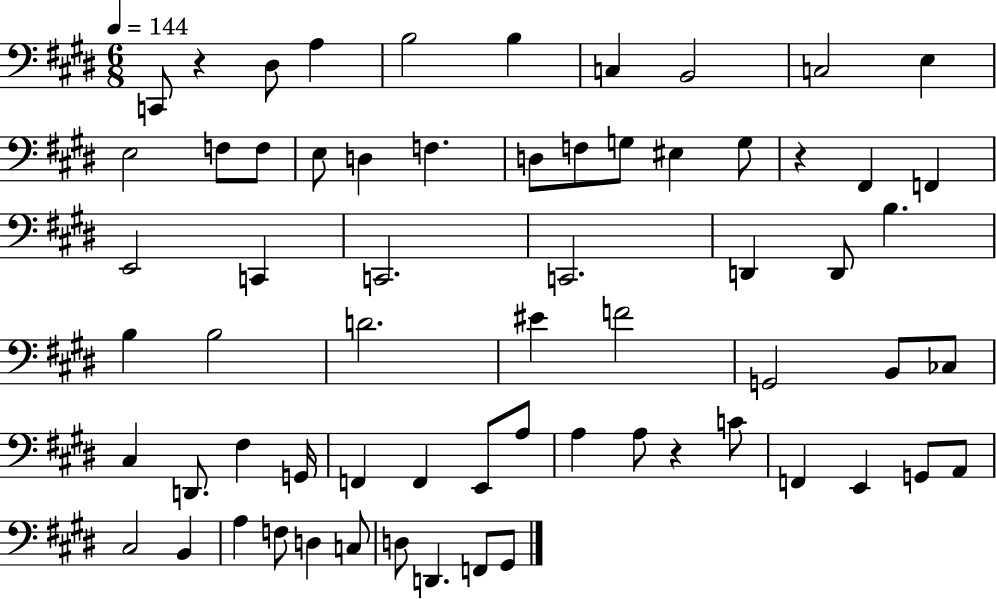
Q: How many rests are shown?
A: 3